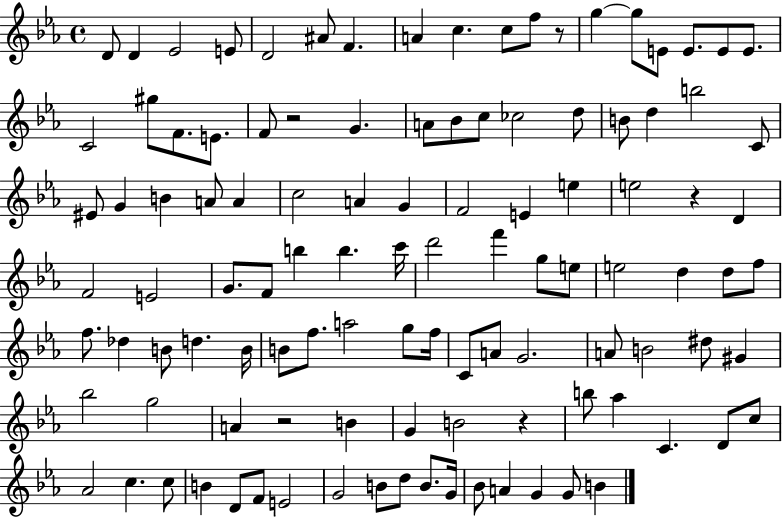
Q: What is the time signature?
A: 4/4